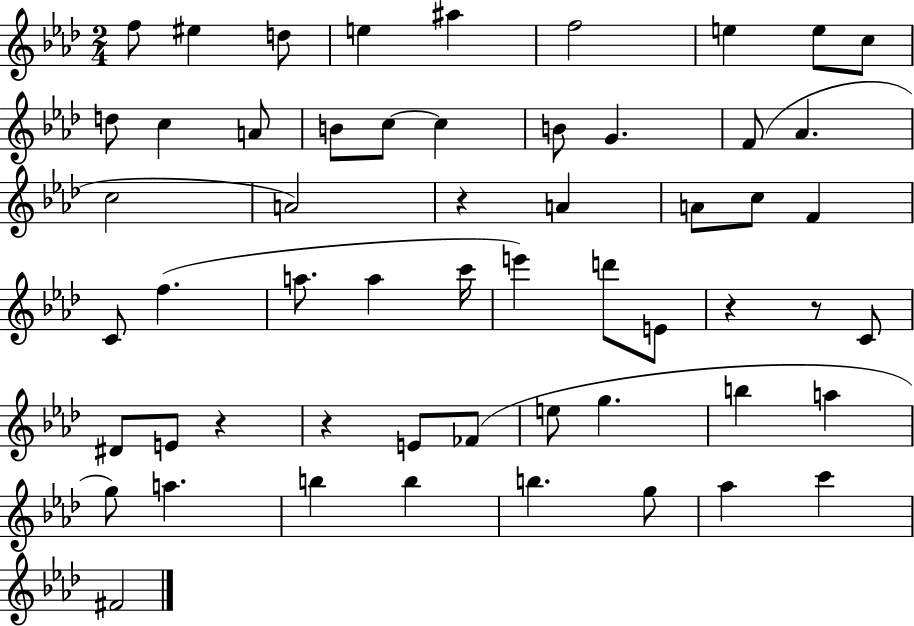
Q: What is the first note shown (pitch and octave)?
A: F5